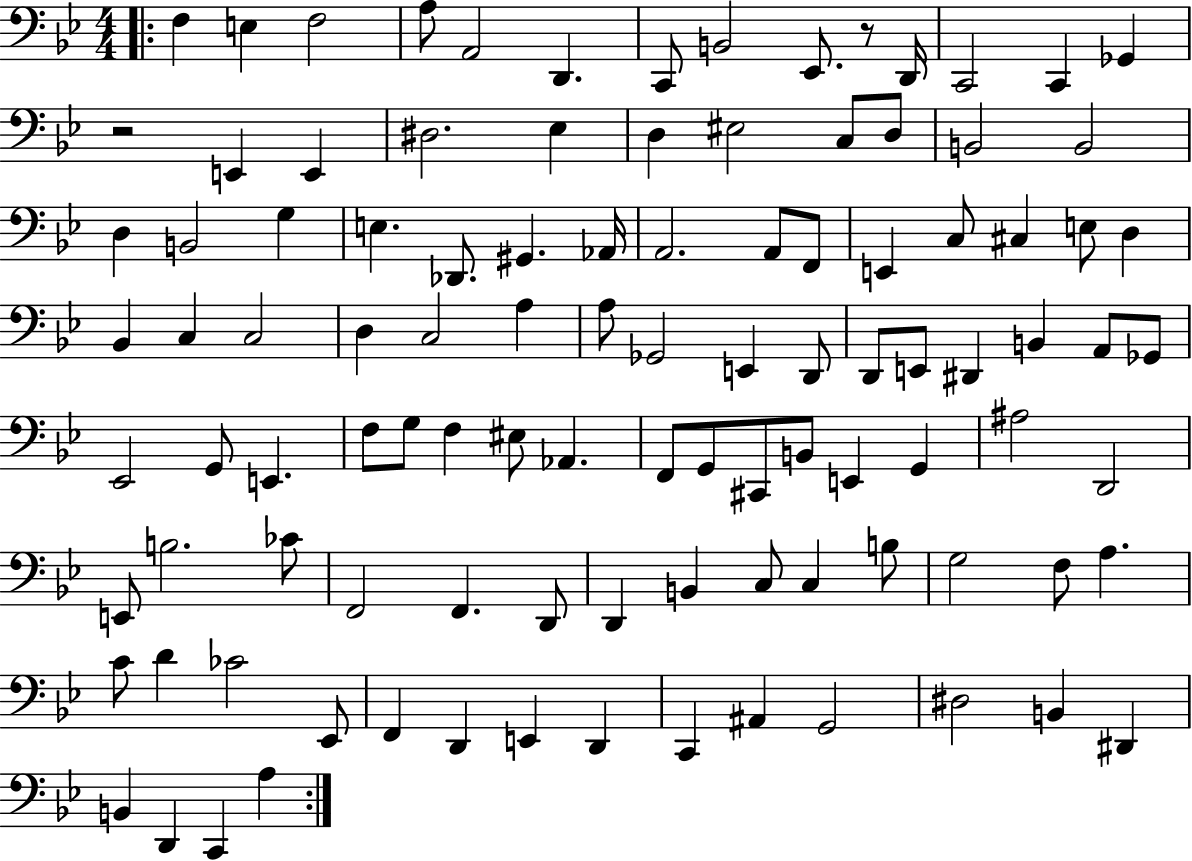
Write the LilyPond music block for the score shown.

{
  \clef bass
  \numericTimeSignature
  \time 4/4
  \key bes \major
  \repeat volta 2 { \bar ".|:" f4 e4 f2 | a8 a,2 d,4. | c,8 b,2 ees,8. r8 d,16 | c,2 c,4 ges,4 | \break r2 e,4 e,4 | dis2. ees4 | d4 eis2 c8 d8 | b,2 b,2 | \break d4 b,2 g4 | e4. des,8. gis,4. aes,16 | a,2. a,8 f,8 | e,4 c8 cis4 e8 d4 | \break bes,4 c4 c2 | d4 c2 a4 | a8 ges,2 e,4 d,8 | d,8 e,8 dis,4 b,4 a,8 ges,8 | \break ees,2 g,8 e,4. | f8 g8 f4 eis8 aes,4. | f,8 g,8 cis,8 b,8 e,4 g,4 | ais2 d,2 | \break e,8 b2. ces'8 | f,2 f,4. d,8 | d,4 b,4 c8 c4 b8 | g2 f8 a4. | \break c'8 d'4 ces'2 ees,8 | f,4 d,4 e,4 d,4 | c,4 ais,4 g,2 | dis2 b,4 dis,4 | \break b,4 d,4 c,4 a4 | }
}